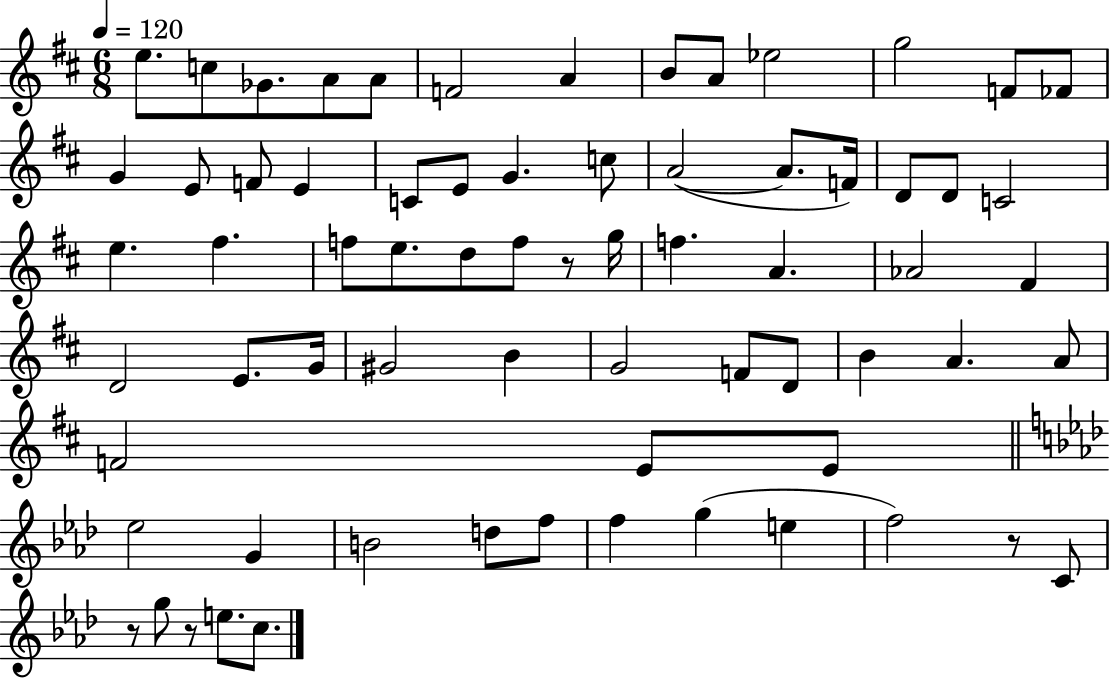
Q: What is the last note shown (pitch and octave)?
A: C5